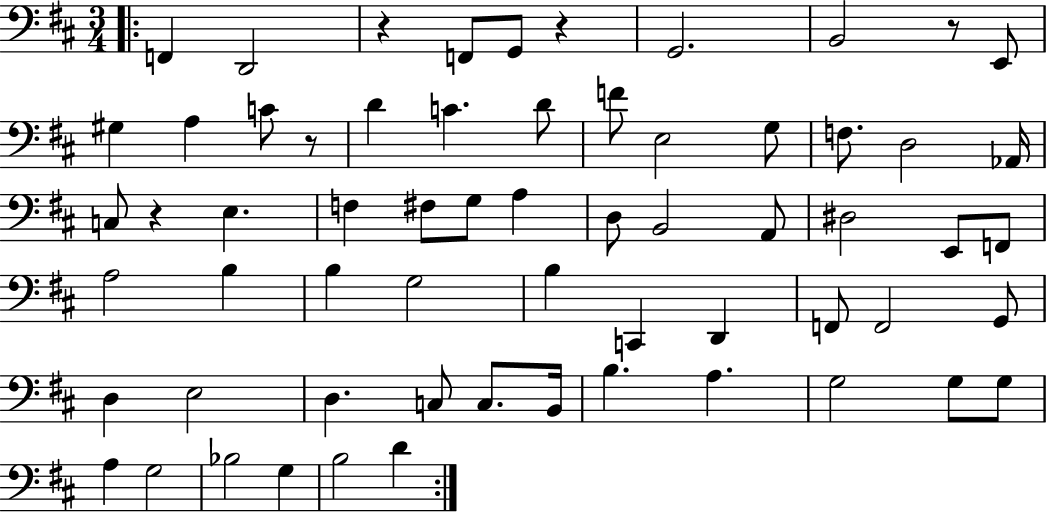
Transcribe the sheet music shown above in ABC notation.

X:1
T:
M:3/4
L:1/8
K:D clef=bass
|: =F,,2 D,,4 | z2 =F,, G,, z2 | G,,6 | B,,4 z E,, |
^G,2 A,2 =C z | D2 =C3 D | =F E,4 G, | =F,3/2 D,4 _A,,/2 |
=C, z2 E,3 | =F,2 ^F, G, A,2 | D, B,,4 A,, | ^D,4 E,, =F,, |
A,4 B,2 | B,2 G,4 | B,2 =C,,2 D,,2 | =F,, =F,,4 G,, |
D,2 E,4 | D,3 =C, =C,3/2 B,,/2 | B,3 A,3 | G,4 G, G, |
A,2 G,4 | _B,4 G,2 | B,4 D2 :|